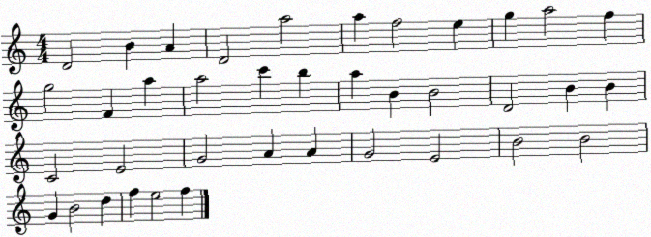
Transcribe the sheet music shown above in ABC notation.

X:1
T:
M:4/4
L:1/8
K:C
D4 B2 A2 | D4 a4 | a2 f4 e2 | g2 a4 f2 |
g4 F2 a2 | a4 c'2 b2 | a2 B2 B4 | D4 B2 B2 |
C4 E4 | G4 A2 A2 | G4 E4 | B4 B4 |
G2 B4 d2 | f2 e4 f2 |]